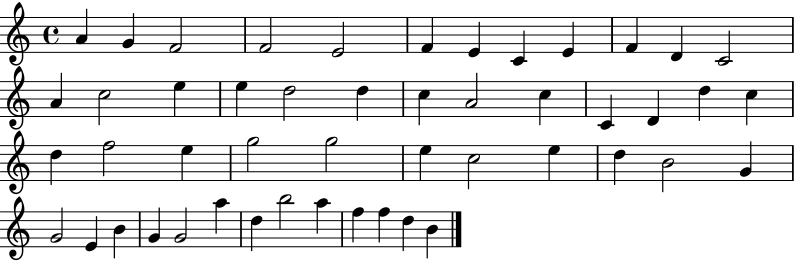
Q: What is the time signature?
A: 4/4